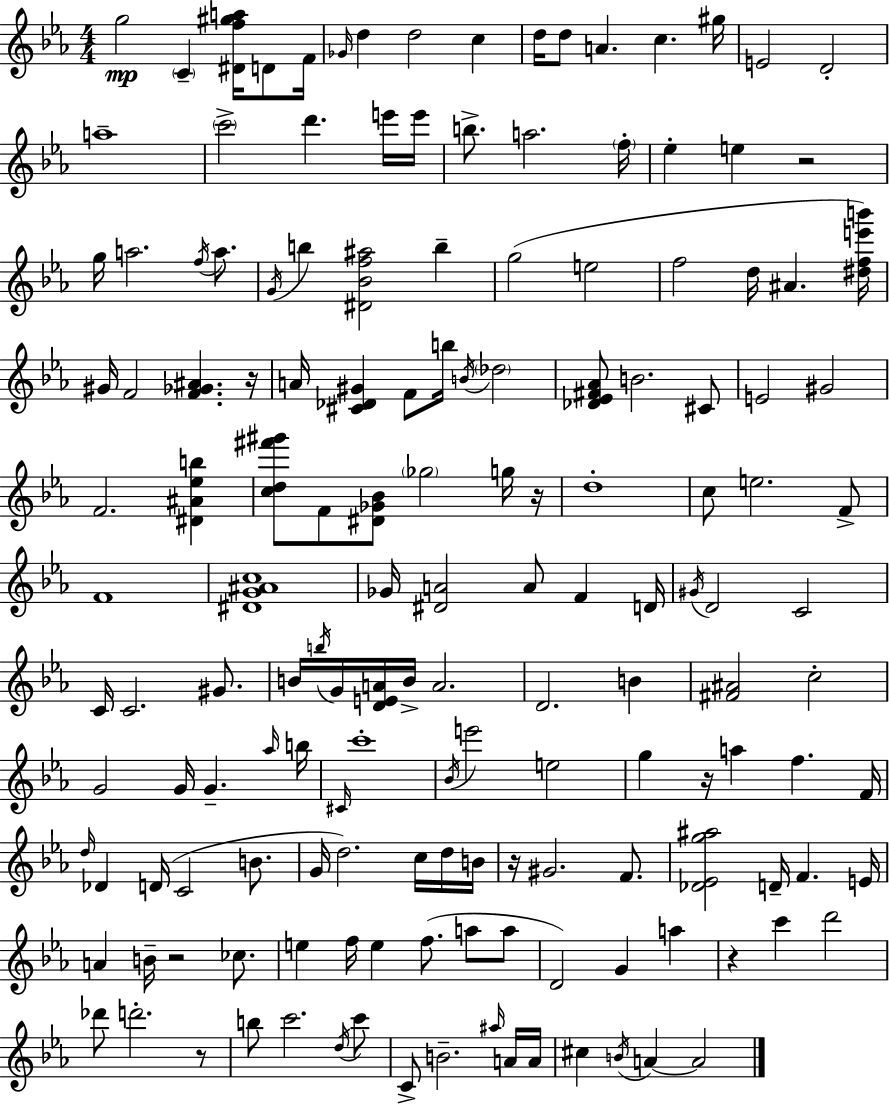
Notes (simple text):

G5/h C4/q [D#4,F5,G#5,A5]/s D4/e F4/s {Gb4/s} D5/q D5/h C5/q D5/s D5/e A4/q. C5/q. G#5/s E4/h D4/h A5/w C6/h D6/q. E6/s E6/s B5/e. A5/h. F5/s Eb5/q E5/q R/h G5/s A5/h. {F5/s} A5/e. {G4/s} B5/q [D#4,Bb4,F5,A#5]/h B5/q G5/h E5/h F5/h D5/s A#4/q. [D#5,F5,E6,B6]/s G#4/s F4/h [F4,Gb4,A#4]/q. R/s A4/s [C#4,Db4,G#4]/q F4/e B5/s {B4/s} Db5/h [Db4,Eb4,F#4,Ab4]/e B4/h. C#4/e E4/h G#4/h F4/h. [D#4,A#4,Eb5,B5]/q [C5,D5,F#6,G#6]/e F4/e [D#4,Gb4,Bb4]/e Gb5/h G5/s R/s D5/w C5/e E5/h. F4/e F4/w [D#4,G4,A#4,C5]/w Gb4/s [D#4,A4]/h A4/e F4/q D4/s {G#4/s} D4/h C4/h C4/s C4/h. G#4/e. B4/s {B5/s} G4/s [D4,E4,A4]/s B4/s A4/h. D4/h. B4/q [F#4,A#4]/h C5/h G4/h G4/s G4/q. {Ab5/s} B5/s {C#4/s} C6/w {Bb4/s} E6/h E5/h G5/q R/s A5/q F5/q. F4/s {D5/s} Db4/q D4/s C4/h B4/e. G4/s D5/h. C5/s D5/s B4/s R/s G#4/h. F4/e. [Db4,Eb4,G5,A#5]/h D4/s F4/q. E4/s A4/q B4/s R/h Cb5/e. E5/q F5/s E5/q F5/e. A5/e A5/e D4/h G4/q A5/q R/q C6/q D6/h Db6/e D6/h. R/e B5/e C6/h. {D5/s} C6/e C4/e B4/h. {A#5/s} A4/s A4/s C#5/q {B4/s} A4/q A4/h